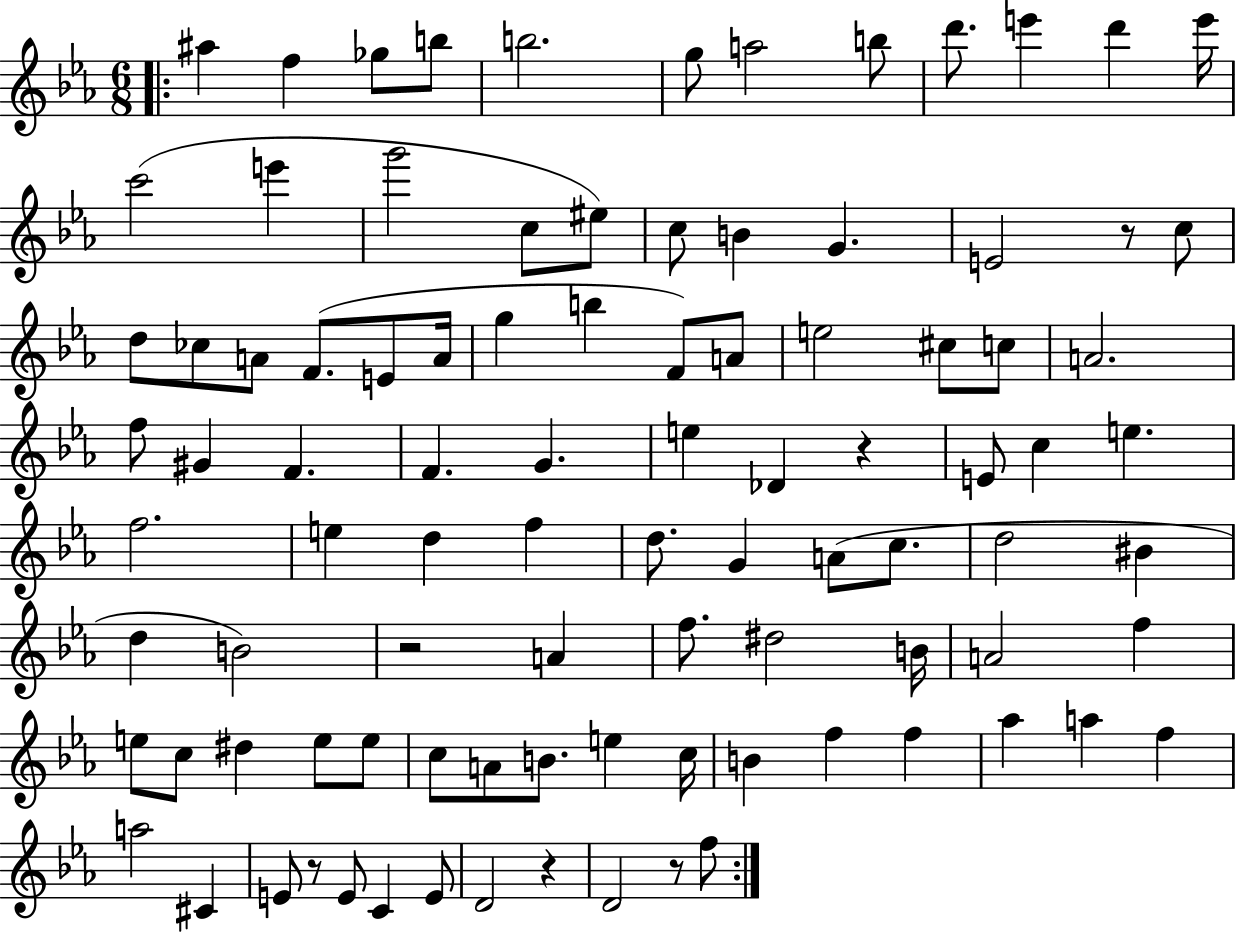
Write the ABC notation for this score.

X:1
T:
M:6/8
L:1/8
K:Eb
|: ^a2 f2 _g =b | =b6 | g =a4 =b | d'3/2 =e'2 d'2 =e'/2 |
(c'4 =e'2 | g'4 c ^e) | c =B2 G3 | =E4 z c |
d _c =A (F3/2 =E =A/2 | g2 =b2 F) =A | =e4 ^c =c | =A6 |
f ^G2 F3 | F3 G3 | =e2 _D2 z2 | =E c2 =e3 |
f6 | =e2 d2 f2 | d3/2 G2 (=A c3/2 | d4 ^B2 |
d2 =B4) | z4 =A2 | f3/2 ^d4 =B/2 | =A4 f2 |
=e c ^d2 =e =e | c =A =B3/2 =e2 c/2 | =B2 f2 f2 | a2 =a2 f2 |
=a4 ^C2 | =E z =E C2 =E | D4 z2 | D4 z f :|